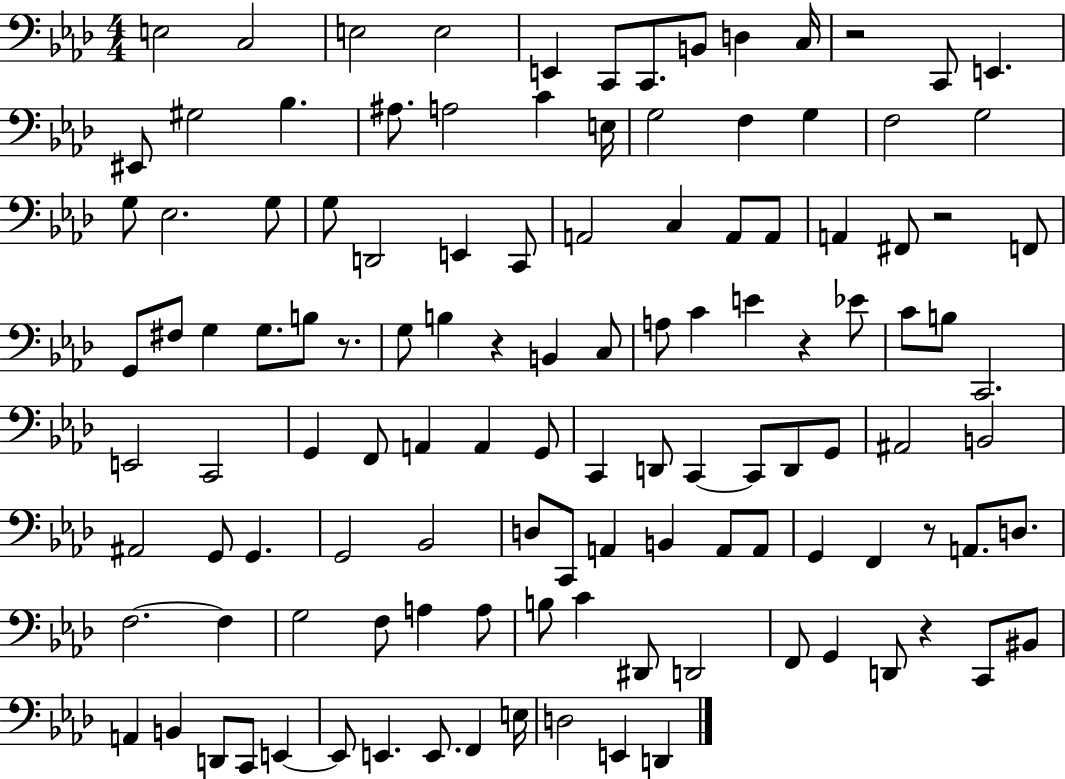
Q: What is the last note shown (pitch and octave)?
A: D2